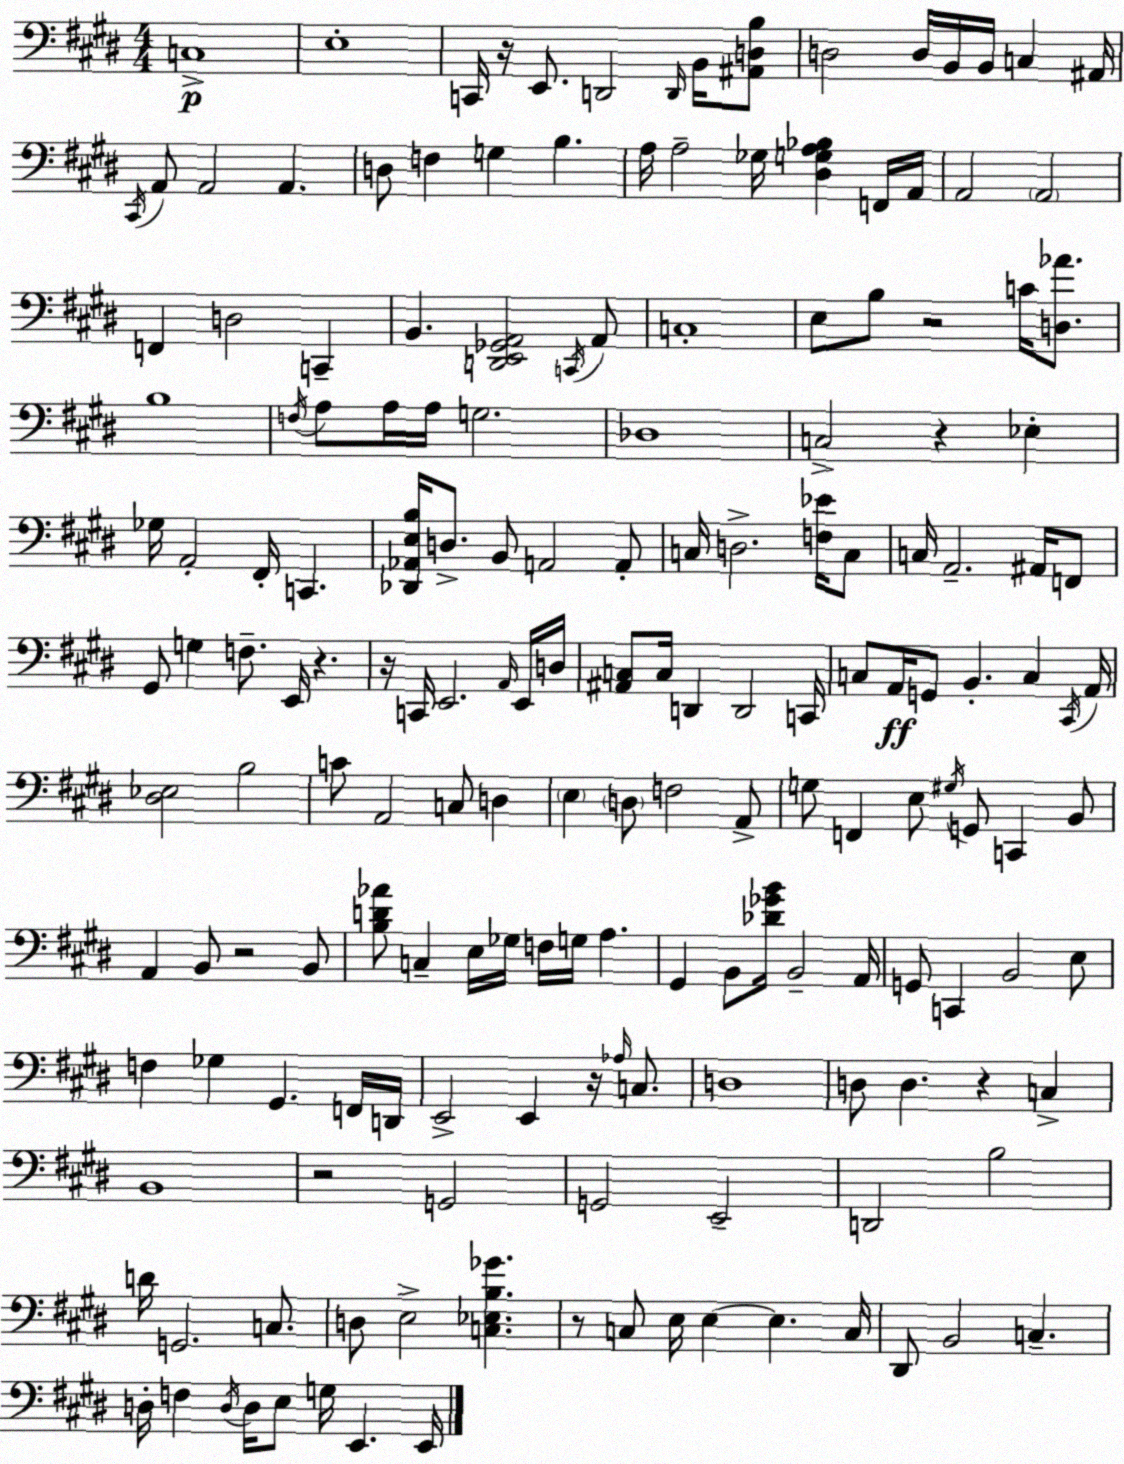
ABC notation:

X:1
T:
M:4/4
L:1/8
K:E clef=bass
!p!!accent!=C,8 | .E,8 | =C,,/2 z/2 E,,3/2 =D,,4 {=D,,/2} B,,/2 [^A,,=D,B,] | =D,4 =D,/2 B,,/2 B,,/2 =C,2 ^A,,/2 |
{/C,,/2} A,, A,,4 A,,3 | =D, =F,2 =G,2 B,3 | A,/2 !tenuto!A,4 _G,/2 [D,=G,A,_B,]2 =F,,/2 A,,/2 | A,,4 A,,4 |
=F,,2 =D,4 !tenuto!=C,,2 | B,,3 [=D,,E,,_G,,A,,]4 {/=C,,/2} A,, | .=C,8 | E, B, z4 =C/2 [=D,_A]3/2 |
B,8 | {/=F,/2} A, A,/2 A,/2 =G,6 | _D,8 | !accent!=C,4 z2 ._E,2 |
_G,/2 .A,,4 .F,,/2 =C,,3 | [_D,,_A,,E,B,]/2 !accent!=D,3/2 B,, =A,,4 .=A,, | =C,/2 !accent!=D,6 [=F,_E]/2 =C, | =C,/2 !tenuto!A,,6 ^A,,/2 =F,, |
G,, =G,2 !tenuto!=F,3/2 E,,/2 z3 | z/2 =C,,/2 E,,6 {A,,/2} E,,/2 =D,/2 | [^A,,=C,] =C,/2 =D,,2 =D,,4 =C,,/2 | =C, !ff!A,,/2 =G,, .B,,3 =C,2 {/^C,,/2} A,,/2 |
[D,_E,]4 B,4 | =C A,,4 =C, =D,2 | E,2 =D, =F,4 !accent!A,, | =G, =F,,2 E, {/^G,/2} =G,, =C,,2 B,, |
A,,2 B,, z4 B,, | [B,=D_A] !tenuto!=C,2 E,/2 _G,/2 =F,/2 =G,/2 =A,3 | G,,2 B,, [_D_GB]/2 !tenuto!B,,4 A,,/2 | =G,, =C,,2 B,,4 E, |
=F,2 _G,2 ^G,,3 =F,,/2 =D,,/2 | !accent!E,,4 E,,2 z/2 {_A,/2} =C,3/2 | =D,8 | =D, =D,3 z2 !accent!=C,2 |
B,,8 | z4 =G,,4 | =G,,4 !tenuto!E,,4 | =D,,4 B,4 |
=D/2 =G,,6 =C,3/2 | =D, !accent!E,4 [=C,_E,B,_G]3 | z =C, E,/2 E,2- E,3 =C,/2 | D,, B,,4 !tenuto!=C,3 |
.=D,/2 =F,2 {/=D,/2} =D,/2 E, =G,/2 E,,3 E,,/2 |]